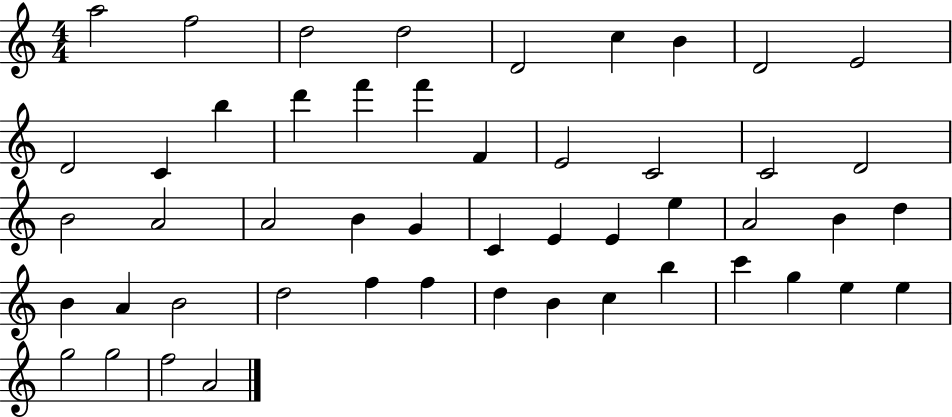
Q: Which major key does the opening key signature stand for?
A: C major